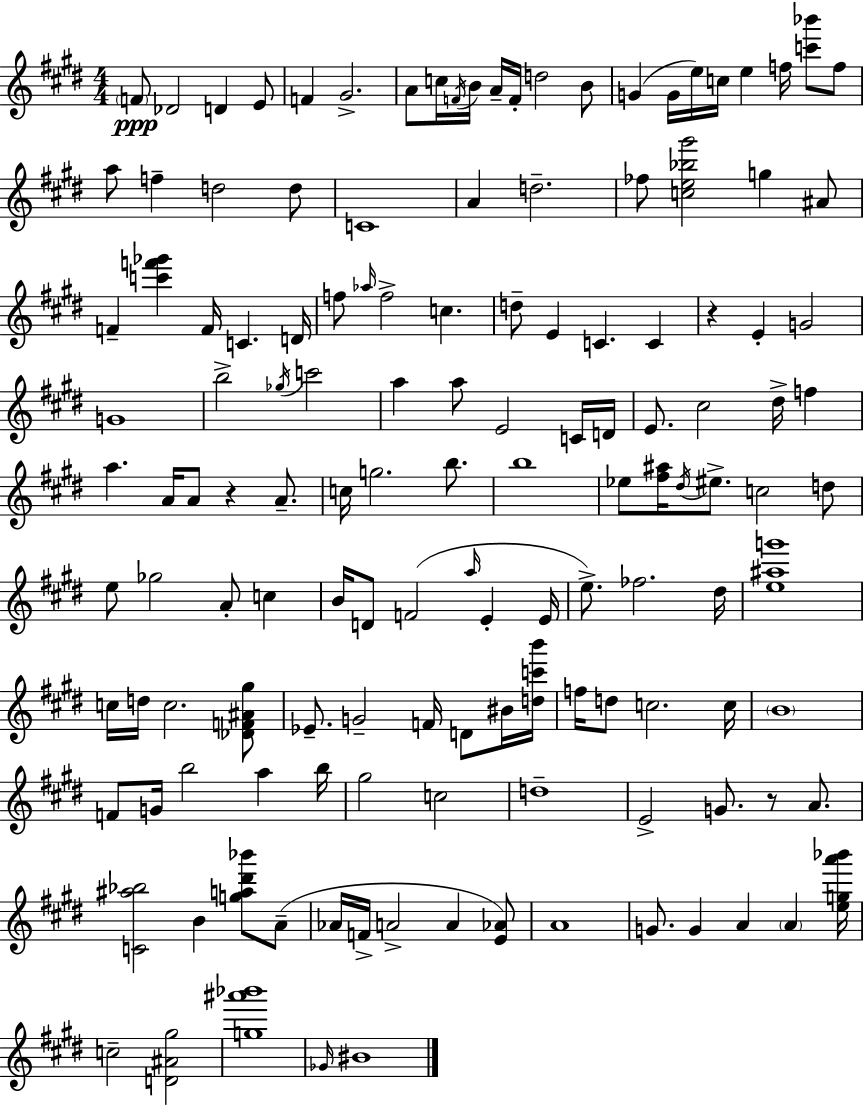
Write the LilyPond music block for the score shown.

{
  \clef treble
  \numericTimeSignature
  \time 4/4
  \key e \major
  \parenthesize f'8\ppp des'2 d'4 e'8 | f'4 gis'2.-> | a'8 c''16 \acciaccatura { f'16 } b'16 a'16-- f'16-. d''2 b'8 | g'4( g'16 e''16) c''16 e''4 f''16 <c''' bes'''>8 f''8 | \break a''8 f''4-- d''2 d''8 | c'1 | a'4 d''2.-- | fes''8 <c'' e'' bes'' gis'''>2 g''4 ais'8 | \break f'4-- <c''' f''' ges'''>4 f'16 c'4. d'16 | f''8 \grace { aes''16 } f''2-> c''4. | d''8-- e'4 c'4. c'4 | r4 e'4-. g'2 | \break g'1 | b''2-> \acciaccatura { ges''16 } c'''2 | a''4 a''8 e'2 c'16 d'16 | e'8. cis''2 dis''16-> f''4 | \break a''4. a'16 a'8 r4 a'8.-- | c''16 g''2. b''8. | b''1 | ees''8 <fis'' ais''>16 \acciaccatura { dis''16 } eis''8.-> c''2 d''8 | \break e''8 ges''2 a'8-. c''4 | b'16 d'8 f'2( \grace { a''16 } e'4-. e'16 | e''8.->) fes''2. dis''16 | <e'' ais'' g'''>1 | \break c''16 d''16 c''2. <des' f' ais' gis''>8 | ees'8.-- g'2-- f'16 d'8 bis'16 <d'' c''' b'''>16 | f''16 d''8 c''2. c''16 | \parenthesize b'1 | \break f'8 g'16 b''2 a''4 b''16 | gis''2 c''2 | d''1-- | e'2-> g'8. r8 a'8. | \break <c' ais'' bes''>2 b'4 <g'' a'' dis''' bes'''>8 a'8--( | aes'16 f'16-> a'2-> a'4 <e' aes'>8) | a'1 | g'8. g'4 a'4 \parenthesize a'4 <e'' g'' a''' bes'''>16 | \break c''2-- <d' ais' gis''>2 | <g'' ais''' bes'''>1 | \grace { ges'16 } bis'1 | \bar "|."
}